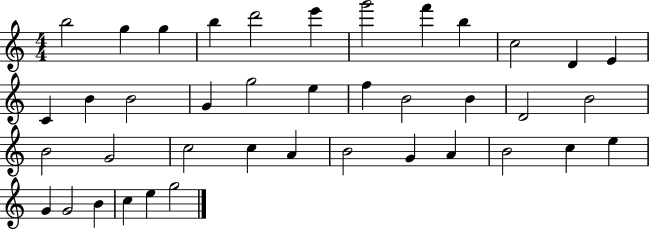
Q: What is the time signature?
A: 4/4